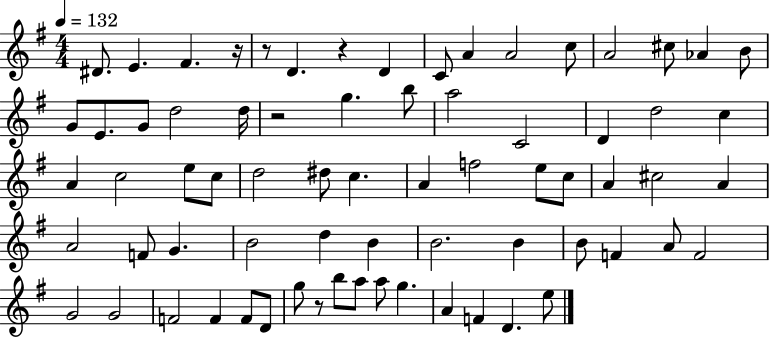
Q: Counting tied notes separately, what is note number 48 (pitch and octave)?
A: B4